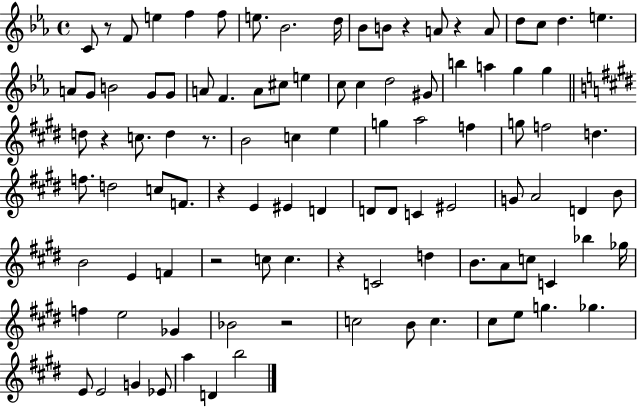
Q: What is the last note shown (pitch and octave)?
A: B5